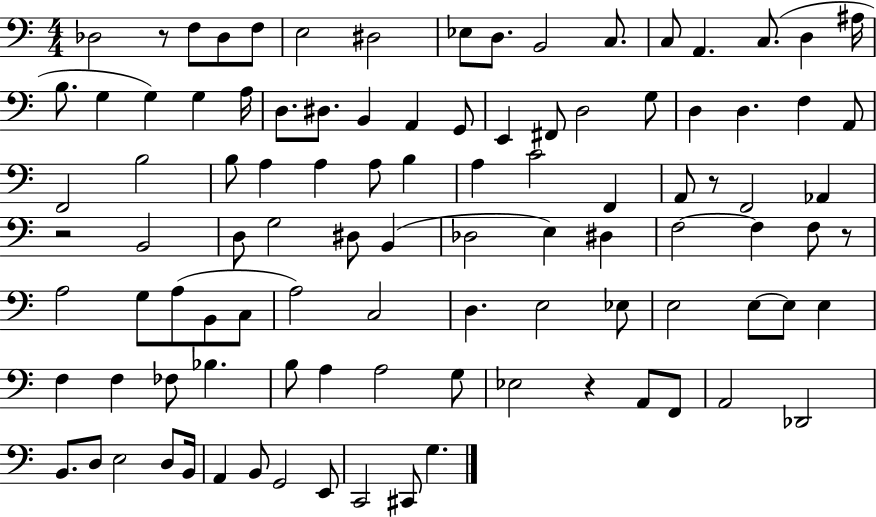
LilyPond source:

{
  \clef bass
  \numericTimeSignature
  \time 4/4
  \key c \major
  des2 r8 f8 des8 f8 | e2 dis2 | ees8 d8. b,2 c8. | c8 a,4. c8.( d4 ais16 | \break b8. g4 g4) g4 a16 | d8. dis8. b,4 a,4 g,8 | e,4 fis,8 d2 g8 | d4 d4. f4 a,8 | \break f,2 b2 | b8 a4 a4 a8 b4 | a4 c'2 f,4 | a,8 r8 f,2 aes,4 | \break r2 b,2 | d8 g2 dis8 b,4( | des2 e4) dis4 | f2~ f4 f8 r8 | \break a2 g8 a8( b,8 c8 | a2) c2 | d4. e2 ees8 | e2 e8~ e8 e4 | \break f4 f4 fes8 bes4. | b8 a4 a2 g8 | ees2 r4 a,8 f,8 | a,2 des,2 | \break b,8. d8 e2 d8 b,16 | a,4 b,8 g,2 e,8 | c,2 cis,8 g4. | \bar "|."
}